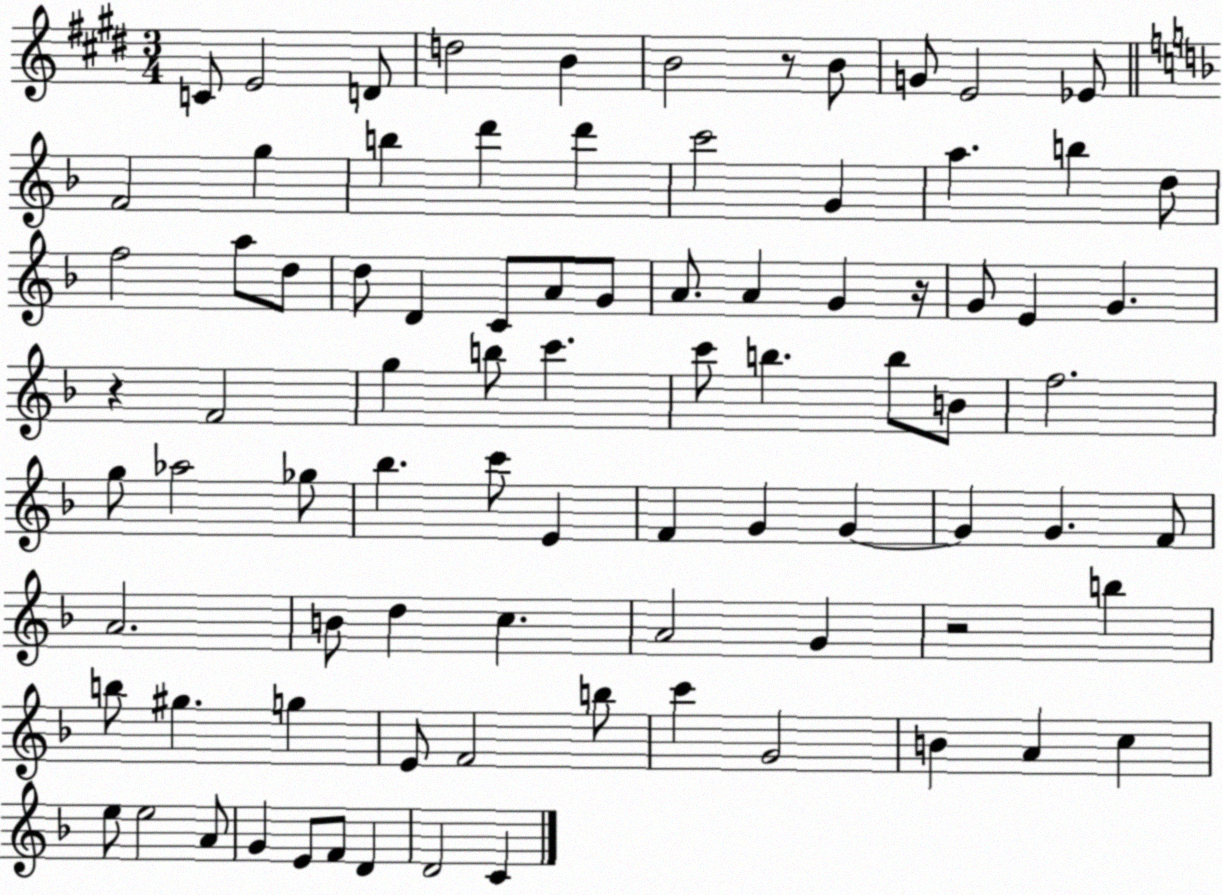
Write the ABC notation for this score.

X:1
T:
M:3/4
L:1/8
K:E
=C E4 =D | =d4 B2 | B4 z B | =G E4 _E ||
K:Dm
F4 g2 | =b2 d'2 d'2 | c'4 G2 | a3 =b2 d |
f4 a d | d D2 C A G | A3/2 A2 G2 z/2 | G E2 G3 |
z2 F4 | g2 =b c'3 | c' =b3 =b =B | f6 |
g _a4 _g | b3 c' E2 | F2 G2 G2- | G2 G3 F |
A6 | =B d2 c3 | A4 G2 | z4 =b2 |
=b ^g3 =g2 | E F4 =b | c'2 G4 | =B2 A2 c2 |
e e4 A | G2 E F D2 | D4 C2 |]